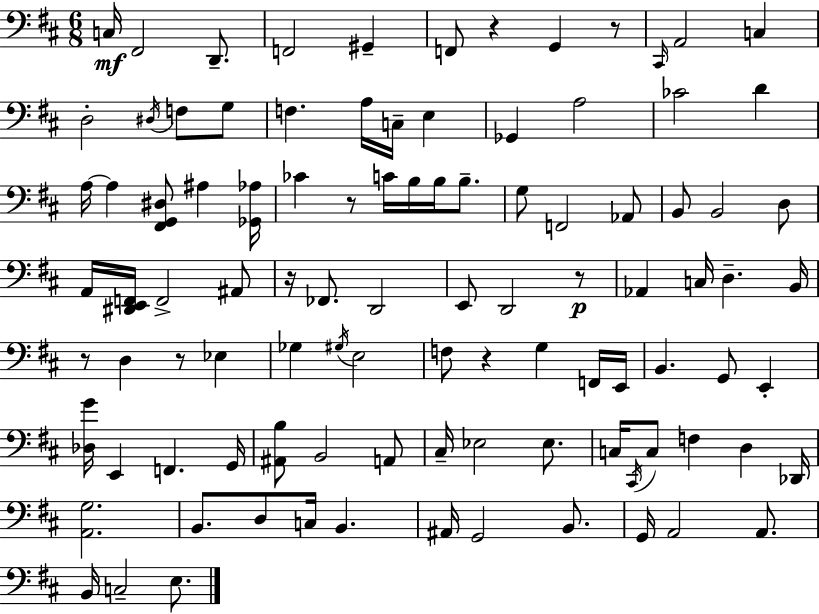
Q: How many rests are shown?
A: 8